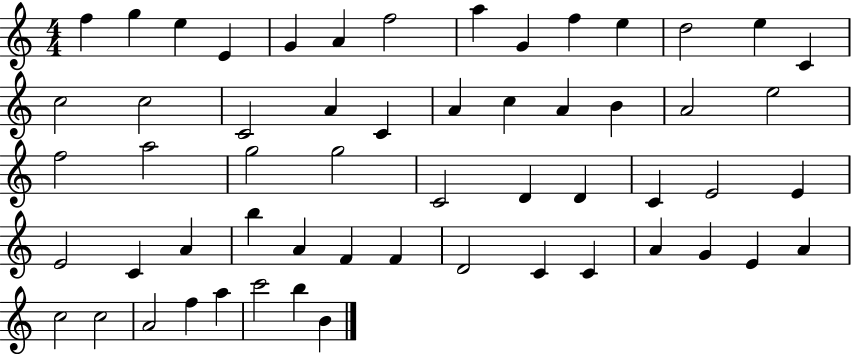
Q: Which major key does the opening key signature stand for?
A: C major